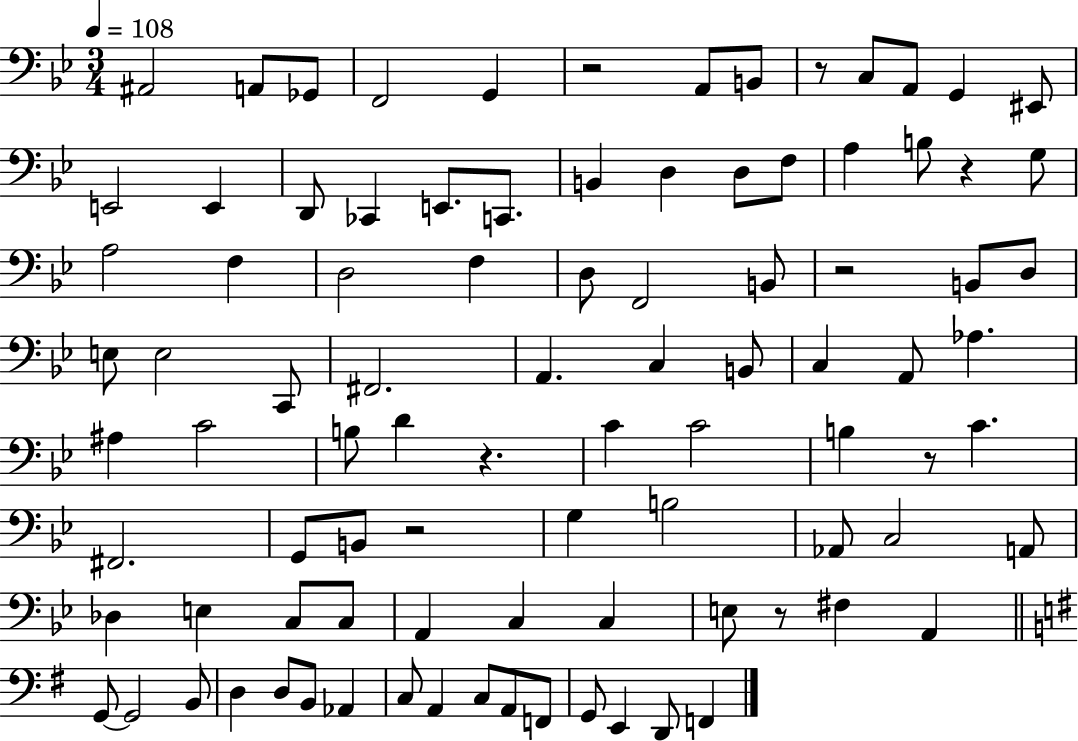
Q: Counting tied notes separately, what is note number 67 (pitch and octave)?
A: E3